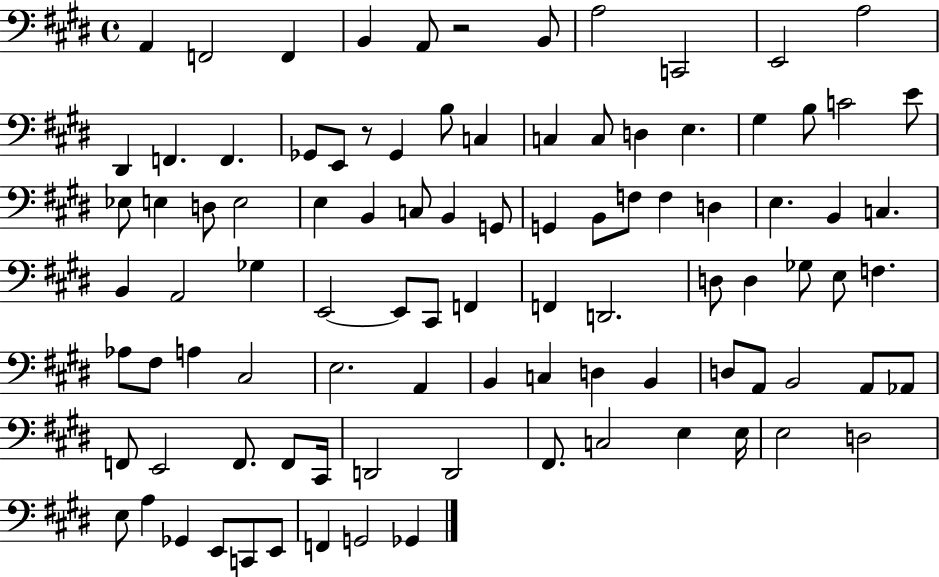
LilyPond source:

{
  \clef bass
  \time 4/4
  \defaultTimeSignature
  \key e \major
  a,4 f,2 f,4 | b,4 a,8 r2 b,8 | a2 c,2 | e,2 a2 | \break dis,4 f,4. f,4. | ges,8 e,8 r8 ges,4 b8 c4 | c4 c8 d4 e4. | gis4 b8 c'2 e'8 | \break ees8 e4 d8 e2 | e4 b,4 c8 b,4 g,8 | g,4 b,8 f8 f4 d4 | e4. b,4 c4. | \break b,4 a,2 ges4 | e,2~ e,8 cis,8 f,4 | f,4 d,2. | d8 d4 ges8 e8 f4. | \break aes8 fis8 a4 cis2 | e2. a,4 | b,4 c4 d4 b,4 | d8 a,8 b,2 a,8 aes,8 | \break f,8 e,2 f,8. f,8 cis,16 | d,2 d,2 | fis,8. c2 e4 e16 | e2 d2 | \break e8 a4 ges,4 e,8 c,8 e,8 | f,4 g,2 ges,4 | \bar "|."
}